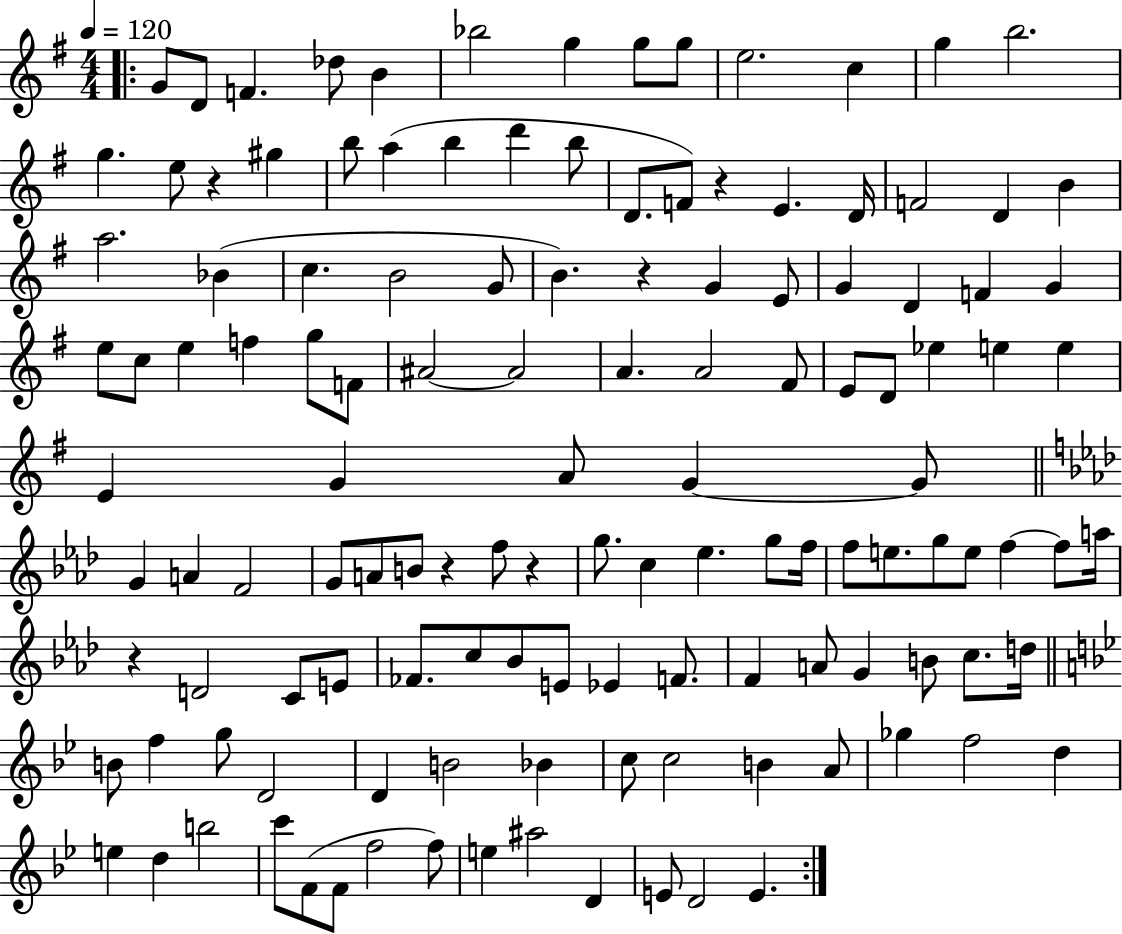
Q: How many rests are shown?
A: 6